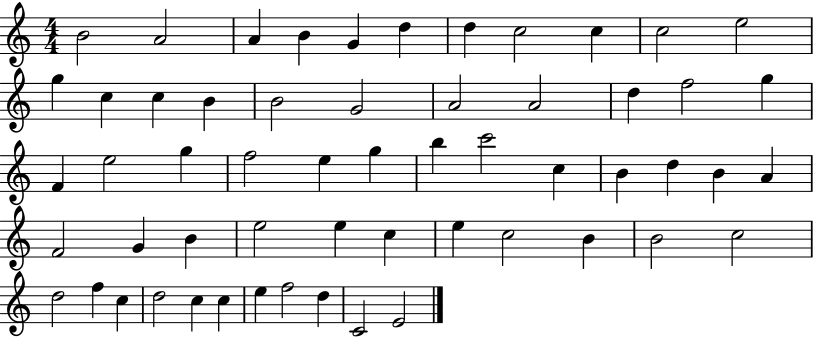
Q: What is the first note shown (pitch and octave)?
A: B4